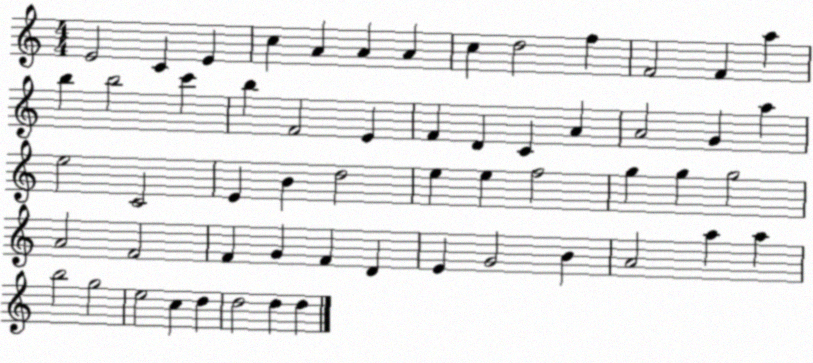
X:1
T:
M:4/4
L:1/8
K:C
E4 C2 E2 | c2 A2 A2 A2 | c2 d4 f2 | F4 F2 a2 |
b2 b4 c'2 | b2 F4 E2 | F2 D2 C2 A2 | A4 G2 a2 |
e4 C4 | E2 B2 d4 | e2 e2 f4 | g2 g2 g4 |
A4 F4 | F2 G2 F2 D2 | E2 G4 B2 | A4 a2 a2 |
b4 g4 | e4 c2 d2 | d4 d2 d2 |]